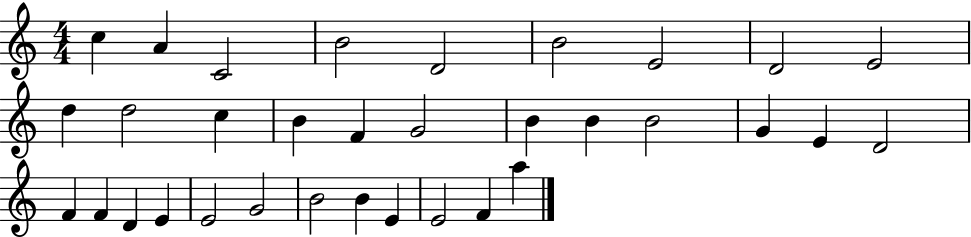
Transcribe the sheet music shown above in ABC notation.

X:1
T:
M:4/4
L:1/8
K:C
c2 A2 C4 | B4 D4 | B4 E4 | D4 E4 |
d2 d4 c2 | B2 F2 G4 | B2 B2 B4 | G2 E2 D4 |
F2 F2 D2 E2 | E4 G4 | B4 B2 E2 | E4 F2 a2 |]